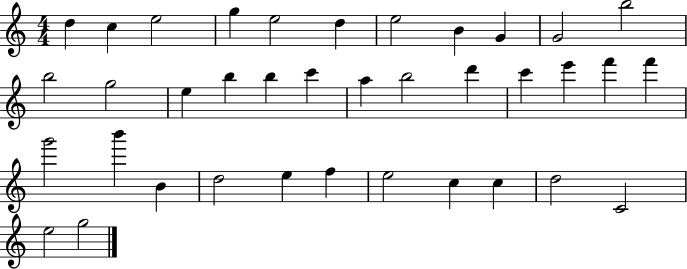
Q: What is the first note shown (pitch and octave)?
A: D5